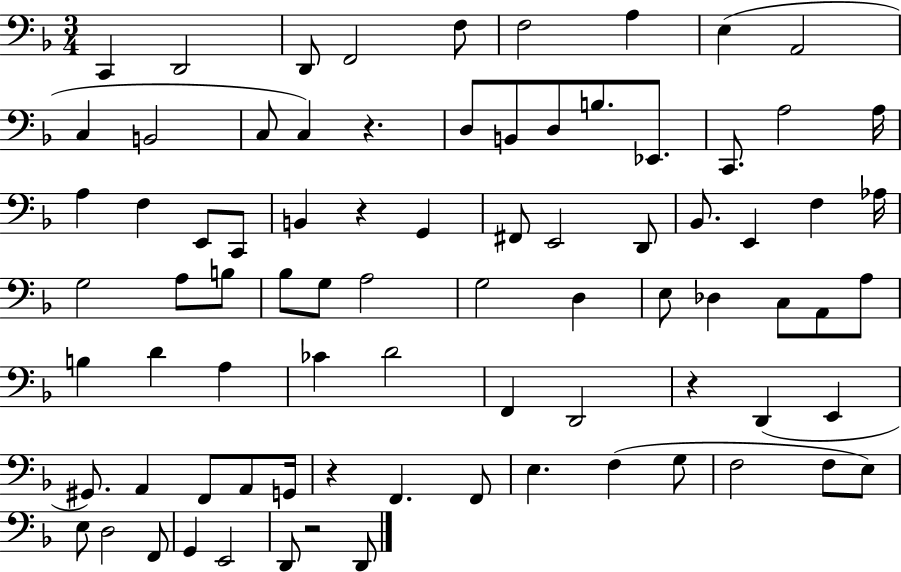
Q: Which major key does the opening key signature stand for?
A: F major